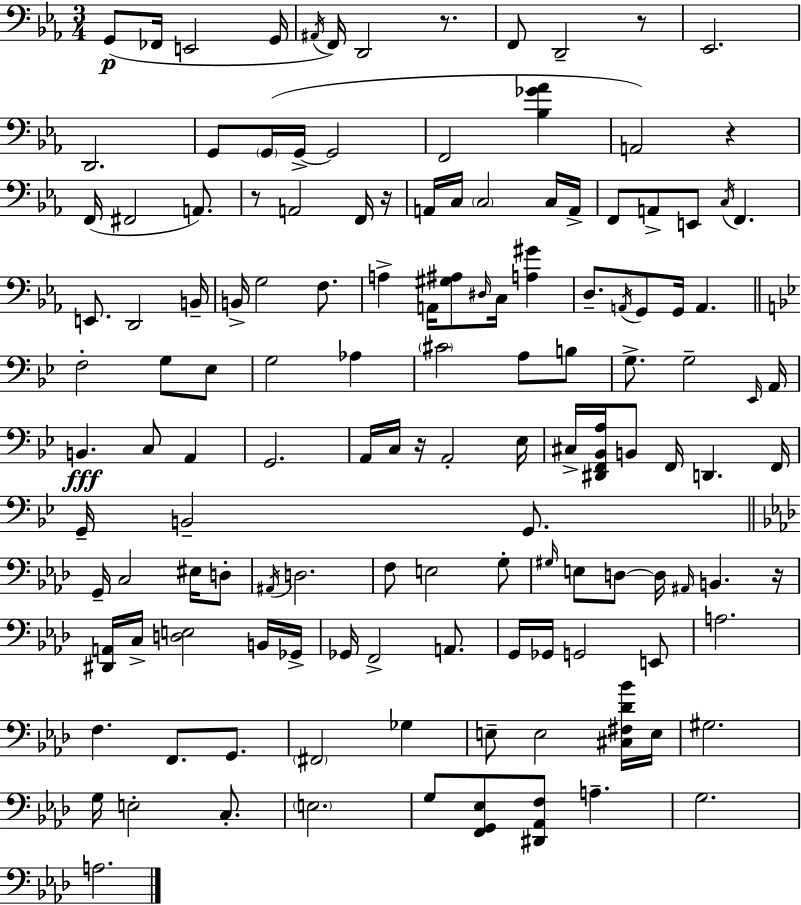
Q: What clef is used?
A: bass